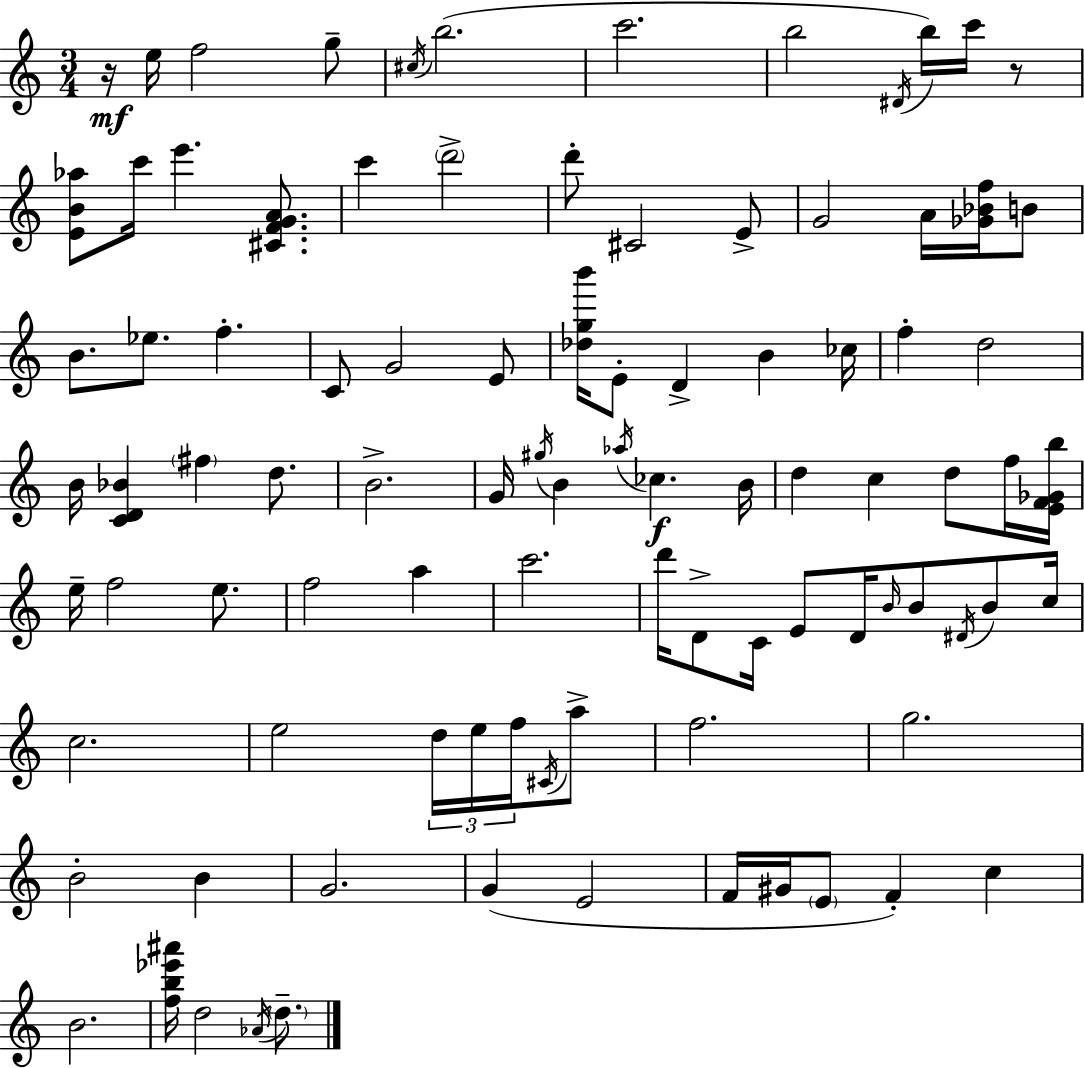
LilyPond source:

{
  \clef treble
  \numericTimeSignature
  \time 3/4
  \key c \major
  r16\mf e''16 f''2 g''8-- | \acciaccatura { cis''16 } b''2.( | c'''2. | b''2 \acciaccatura { dis'16 } b''16) c'''16 r8 | \break <e' b' aes''>8 c'''16 e'''4. <cis' f' g' a'>8. | c'''4 \parenthesize d'''2-> | d'''8-. cis'2 e'8-> | g'2 a'16 <ges' bes' f''>16 b'8 | \break b'8. ees''8. f''4.-. | c'8 g'2 e'8 | <des'' g'' b'''>16 e'8-. d'4-> b'4 ces''16 | f''4-. d''2 | \break b'16 <c' d' bes'>4 \parenthesize fis''4 d''8. | b'2.-> | g'16 \acciaccatura { gis''16 } b'4 \acciaccatura { aes''16 } ces''4.\f b'16 | d''4 c''4 d''8 f''16 <e' f' ges' b''>16 | \break e''16-- f''2 e''8. | f''2 a''4 | c'''2. | d'''16 d'8-> c'16 e'8 d'16 \grace { b'16 } b'8 \acciaccatura { dis'16 } b'8 c''16 | \break c''2. | e''2 \tuplet 3/2 { d''16 e''16 f''16 } \acciaccatura { cis'16 } a''8-> | f''2. | g''2. | \break b'2-. b'4 | g'2. | g'4( e'2 | f'16 gis'16 \parenthesize e'8 f'4-.) c''4 | \break b'2. | <f'' b'' ees''' ais'''>16 d''2 \acciaccatura { aes'16 } \parenthesize d''8.-- | \bar "|."
}